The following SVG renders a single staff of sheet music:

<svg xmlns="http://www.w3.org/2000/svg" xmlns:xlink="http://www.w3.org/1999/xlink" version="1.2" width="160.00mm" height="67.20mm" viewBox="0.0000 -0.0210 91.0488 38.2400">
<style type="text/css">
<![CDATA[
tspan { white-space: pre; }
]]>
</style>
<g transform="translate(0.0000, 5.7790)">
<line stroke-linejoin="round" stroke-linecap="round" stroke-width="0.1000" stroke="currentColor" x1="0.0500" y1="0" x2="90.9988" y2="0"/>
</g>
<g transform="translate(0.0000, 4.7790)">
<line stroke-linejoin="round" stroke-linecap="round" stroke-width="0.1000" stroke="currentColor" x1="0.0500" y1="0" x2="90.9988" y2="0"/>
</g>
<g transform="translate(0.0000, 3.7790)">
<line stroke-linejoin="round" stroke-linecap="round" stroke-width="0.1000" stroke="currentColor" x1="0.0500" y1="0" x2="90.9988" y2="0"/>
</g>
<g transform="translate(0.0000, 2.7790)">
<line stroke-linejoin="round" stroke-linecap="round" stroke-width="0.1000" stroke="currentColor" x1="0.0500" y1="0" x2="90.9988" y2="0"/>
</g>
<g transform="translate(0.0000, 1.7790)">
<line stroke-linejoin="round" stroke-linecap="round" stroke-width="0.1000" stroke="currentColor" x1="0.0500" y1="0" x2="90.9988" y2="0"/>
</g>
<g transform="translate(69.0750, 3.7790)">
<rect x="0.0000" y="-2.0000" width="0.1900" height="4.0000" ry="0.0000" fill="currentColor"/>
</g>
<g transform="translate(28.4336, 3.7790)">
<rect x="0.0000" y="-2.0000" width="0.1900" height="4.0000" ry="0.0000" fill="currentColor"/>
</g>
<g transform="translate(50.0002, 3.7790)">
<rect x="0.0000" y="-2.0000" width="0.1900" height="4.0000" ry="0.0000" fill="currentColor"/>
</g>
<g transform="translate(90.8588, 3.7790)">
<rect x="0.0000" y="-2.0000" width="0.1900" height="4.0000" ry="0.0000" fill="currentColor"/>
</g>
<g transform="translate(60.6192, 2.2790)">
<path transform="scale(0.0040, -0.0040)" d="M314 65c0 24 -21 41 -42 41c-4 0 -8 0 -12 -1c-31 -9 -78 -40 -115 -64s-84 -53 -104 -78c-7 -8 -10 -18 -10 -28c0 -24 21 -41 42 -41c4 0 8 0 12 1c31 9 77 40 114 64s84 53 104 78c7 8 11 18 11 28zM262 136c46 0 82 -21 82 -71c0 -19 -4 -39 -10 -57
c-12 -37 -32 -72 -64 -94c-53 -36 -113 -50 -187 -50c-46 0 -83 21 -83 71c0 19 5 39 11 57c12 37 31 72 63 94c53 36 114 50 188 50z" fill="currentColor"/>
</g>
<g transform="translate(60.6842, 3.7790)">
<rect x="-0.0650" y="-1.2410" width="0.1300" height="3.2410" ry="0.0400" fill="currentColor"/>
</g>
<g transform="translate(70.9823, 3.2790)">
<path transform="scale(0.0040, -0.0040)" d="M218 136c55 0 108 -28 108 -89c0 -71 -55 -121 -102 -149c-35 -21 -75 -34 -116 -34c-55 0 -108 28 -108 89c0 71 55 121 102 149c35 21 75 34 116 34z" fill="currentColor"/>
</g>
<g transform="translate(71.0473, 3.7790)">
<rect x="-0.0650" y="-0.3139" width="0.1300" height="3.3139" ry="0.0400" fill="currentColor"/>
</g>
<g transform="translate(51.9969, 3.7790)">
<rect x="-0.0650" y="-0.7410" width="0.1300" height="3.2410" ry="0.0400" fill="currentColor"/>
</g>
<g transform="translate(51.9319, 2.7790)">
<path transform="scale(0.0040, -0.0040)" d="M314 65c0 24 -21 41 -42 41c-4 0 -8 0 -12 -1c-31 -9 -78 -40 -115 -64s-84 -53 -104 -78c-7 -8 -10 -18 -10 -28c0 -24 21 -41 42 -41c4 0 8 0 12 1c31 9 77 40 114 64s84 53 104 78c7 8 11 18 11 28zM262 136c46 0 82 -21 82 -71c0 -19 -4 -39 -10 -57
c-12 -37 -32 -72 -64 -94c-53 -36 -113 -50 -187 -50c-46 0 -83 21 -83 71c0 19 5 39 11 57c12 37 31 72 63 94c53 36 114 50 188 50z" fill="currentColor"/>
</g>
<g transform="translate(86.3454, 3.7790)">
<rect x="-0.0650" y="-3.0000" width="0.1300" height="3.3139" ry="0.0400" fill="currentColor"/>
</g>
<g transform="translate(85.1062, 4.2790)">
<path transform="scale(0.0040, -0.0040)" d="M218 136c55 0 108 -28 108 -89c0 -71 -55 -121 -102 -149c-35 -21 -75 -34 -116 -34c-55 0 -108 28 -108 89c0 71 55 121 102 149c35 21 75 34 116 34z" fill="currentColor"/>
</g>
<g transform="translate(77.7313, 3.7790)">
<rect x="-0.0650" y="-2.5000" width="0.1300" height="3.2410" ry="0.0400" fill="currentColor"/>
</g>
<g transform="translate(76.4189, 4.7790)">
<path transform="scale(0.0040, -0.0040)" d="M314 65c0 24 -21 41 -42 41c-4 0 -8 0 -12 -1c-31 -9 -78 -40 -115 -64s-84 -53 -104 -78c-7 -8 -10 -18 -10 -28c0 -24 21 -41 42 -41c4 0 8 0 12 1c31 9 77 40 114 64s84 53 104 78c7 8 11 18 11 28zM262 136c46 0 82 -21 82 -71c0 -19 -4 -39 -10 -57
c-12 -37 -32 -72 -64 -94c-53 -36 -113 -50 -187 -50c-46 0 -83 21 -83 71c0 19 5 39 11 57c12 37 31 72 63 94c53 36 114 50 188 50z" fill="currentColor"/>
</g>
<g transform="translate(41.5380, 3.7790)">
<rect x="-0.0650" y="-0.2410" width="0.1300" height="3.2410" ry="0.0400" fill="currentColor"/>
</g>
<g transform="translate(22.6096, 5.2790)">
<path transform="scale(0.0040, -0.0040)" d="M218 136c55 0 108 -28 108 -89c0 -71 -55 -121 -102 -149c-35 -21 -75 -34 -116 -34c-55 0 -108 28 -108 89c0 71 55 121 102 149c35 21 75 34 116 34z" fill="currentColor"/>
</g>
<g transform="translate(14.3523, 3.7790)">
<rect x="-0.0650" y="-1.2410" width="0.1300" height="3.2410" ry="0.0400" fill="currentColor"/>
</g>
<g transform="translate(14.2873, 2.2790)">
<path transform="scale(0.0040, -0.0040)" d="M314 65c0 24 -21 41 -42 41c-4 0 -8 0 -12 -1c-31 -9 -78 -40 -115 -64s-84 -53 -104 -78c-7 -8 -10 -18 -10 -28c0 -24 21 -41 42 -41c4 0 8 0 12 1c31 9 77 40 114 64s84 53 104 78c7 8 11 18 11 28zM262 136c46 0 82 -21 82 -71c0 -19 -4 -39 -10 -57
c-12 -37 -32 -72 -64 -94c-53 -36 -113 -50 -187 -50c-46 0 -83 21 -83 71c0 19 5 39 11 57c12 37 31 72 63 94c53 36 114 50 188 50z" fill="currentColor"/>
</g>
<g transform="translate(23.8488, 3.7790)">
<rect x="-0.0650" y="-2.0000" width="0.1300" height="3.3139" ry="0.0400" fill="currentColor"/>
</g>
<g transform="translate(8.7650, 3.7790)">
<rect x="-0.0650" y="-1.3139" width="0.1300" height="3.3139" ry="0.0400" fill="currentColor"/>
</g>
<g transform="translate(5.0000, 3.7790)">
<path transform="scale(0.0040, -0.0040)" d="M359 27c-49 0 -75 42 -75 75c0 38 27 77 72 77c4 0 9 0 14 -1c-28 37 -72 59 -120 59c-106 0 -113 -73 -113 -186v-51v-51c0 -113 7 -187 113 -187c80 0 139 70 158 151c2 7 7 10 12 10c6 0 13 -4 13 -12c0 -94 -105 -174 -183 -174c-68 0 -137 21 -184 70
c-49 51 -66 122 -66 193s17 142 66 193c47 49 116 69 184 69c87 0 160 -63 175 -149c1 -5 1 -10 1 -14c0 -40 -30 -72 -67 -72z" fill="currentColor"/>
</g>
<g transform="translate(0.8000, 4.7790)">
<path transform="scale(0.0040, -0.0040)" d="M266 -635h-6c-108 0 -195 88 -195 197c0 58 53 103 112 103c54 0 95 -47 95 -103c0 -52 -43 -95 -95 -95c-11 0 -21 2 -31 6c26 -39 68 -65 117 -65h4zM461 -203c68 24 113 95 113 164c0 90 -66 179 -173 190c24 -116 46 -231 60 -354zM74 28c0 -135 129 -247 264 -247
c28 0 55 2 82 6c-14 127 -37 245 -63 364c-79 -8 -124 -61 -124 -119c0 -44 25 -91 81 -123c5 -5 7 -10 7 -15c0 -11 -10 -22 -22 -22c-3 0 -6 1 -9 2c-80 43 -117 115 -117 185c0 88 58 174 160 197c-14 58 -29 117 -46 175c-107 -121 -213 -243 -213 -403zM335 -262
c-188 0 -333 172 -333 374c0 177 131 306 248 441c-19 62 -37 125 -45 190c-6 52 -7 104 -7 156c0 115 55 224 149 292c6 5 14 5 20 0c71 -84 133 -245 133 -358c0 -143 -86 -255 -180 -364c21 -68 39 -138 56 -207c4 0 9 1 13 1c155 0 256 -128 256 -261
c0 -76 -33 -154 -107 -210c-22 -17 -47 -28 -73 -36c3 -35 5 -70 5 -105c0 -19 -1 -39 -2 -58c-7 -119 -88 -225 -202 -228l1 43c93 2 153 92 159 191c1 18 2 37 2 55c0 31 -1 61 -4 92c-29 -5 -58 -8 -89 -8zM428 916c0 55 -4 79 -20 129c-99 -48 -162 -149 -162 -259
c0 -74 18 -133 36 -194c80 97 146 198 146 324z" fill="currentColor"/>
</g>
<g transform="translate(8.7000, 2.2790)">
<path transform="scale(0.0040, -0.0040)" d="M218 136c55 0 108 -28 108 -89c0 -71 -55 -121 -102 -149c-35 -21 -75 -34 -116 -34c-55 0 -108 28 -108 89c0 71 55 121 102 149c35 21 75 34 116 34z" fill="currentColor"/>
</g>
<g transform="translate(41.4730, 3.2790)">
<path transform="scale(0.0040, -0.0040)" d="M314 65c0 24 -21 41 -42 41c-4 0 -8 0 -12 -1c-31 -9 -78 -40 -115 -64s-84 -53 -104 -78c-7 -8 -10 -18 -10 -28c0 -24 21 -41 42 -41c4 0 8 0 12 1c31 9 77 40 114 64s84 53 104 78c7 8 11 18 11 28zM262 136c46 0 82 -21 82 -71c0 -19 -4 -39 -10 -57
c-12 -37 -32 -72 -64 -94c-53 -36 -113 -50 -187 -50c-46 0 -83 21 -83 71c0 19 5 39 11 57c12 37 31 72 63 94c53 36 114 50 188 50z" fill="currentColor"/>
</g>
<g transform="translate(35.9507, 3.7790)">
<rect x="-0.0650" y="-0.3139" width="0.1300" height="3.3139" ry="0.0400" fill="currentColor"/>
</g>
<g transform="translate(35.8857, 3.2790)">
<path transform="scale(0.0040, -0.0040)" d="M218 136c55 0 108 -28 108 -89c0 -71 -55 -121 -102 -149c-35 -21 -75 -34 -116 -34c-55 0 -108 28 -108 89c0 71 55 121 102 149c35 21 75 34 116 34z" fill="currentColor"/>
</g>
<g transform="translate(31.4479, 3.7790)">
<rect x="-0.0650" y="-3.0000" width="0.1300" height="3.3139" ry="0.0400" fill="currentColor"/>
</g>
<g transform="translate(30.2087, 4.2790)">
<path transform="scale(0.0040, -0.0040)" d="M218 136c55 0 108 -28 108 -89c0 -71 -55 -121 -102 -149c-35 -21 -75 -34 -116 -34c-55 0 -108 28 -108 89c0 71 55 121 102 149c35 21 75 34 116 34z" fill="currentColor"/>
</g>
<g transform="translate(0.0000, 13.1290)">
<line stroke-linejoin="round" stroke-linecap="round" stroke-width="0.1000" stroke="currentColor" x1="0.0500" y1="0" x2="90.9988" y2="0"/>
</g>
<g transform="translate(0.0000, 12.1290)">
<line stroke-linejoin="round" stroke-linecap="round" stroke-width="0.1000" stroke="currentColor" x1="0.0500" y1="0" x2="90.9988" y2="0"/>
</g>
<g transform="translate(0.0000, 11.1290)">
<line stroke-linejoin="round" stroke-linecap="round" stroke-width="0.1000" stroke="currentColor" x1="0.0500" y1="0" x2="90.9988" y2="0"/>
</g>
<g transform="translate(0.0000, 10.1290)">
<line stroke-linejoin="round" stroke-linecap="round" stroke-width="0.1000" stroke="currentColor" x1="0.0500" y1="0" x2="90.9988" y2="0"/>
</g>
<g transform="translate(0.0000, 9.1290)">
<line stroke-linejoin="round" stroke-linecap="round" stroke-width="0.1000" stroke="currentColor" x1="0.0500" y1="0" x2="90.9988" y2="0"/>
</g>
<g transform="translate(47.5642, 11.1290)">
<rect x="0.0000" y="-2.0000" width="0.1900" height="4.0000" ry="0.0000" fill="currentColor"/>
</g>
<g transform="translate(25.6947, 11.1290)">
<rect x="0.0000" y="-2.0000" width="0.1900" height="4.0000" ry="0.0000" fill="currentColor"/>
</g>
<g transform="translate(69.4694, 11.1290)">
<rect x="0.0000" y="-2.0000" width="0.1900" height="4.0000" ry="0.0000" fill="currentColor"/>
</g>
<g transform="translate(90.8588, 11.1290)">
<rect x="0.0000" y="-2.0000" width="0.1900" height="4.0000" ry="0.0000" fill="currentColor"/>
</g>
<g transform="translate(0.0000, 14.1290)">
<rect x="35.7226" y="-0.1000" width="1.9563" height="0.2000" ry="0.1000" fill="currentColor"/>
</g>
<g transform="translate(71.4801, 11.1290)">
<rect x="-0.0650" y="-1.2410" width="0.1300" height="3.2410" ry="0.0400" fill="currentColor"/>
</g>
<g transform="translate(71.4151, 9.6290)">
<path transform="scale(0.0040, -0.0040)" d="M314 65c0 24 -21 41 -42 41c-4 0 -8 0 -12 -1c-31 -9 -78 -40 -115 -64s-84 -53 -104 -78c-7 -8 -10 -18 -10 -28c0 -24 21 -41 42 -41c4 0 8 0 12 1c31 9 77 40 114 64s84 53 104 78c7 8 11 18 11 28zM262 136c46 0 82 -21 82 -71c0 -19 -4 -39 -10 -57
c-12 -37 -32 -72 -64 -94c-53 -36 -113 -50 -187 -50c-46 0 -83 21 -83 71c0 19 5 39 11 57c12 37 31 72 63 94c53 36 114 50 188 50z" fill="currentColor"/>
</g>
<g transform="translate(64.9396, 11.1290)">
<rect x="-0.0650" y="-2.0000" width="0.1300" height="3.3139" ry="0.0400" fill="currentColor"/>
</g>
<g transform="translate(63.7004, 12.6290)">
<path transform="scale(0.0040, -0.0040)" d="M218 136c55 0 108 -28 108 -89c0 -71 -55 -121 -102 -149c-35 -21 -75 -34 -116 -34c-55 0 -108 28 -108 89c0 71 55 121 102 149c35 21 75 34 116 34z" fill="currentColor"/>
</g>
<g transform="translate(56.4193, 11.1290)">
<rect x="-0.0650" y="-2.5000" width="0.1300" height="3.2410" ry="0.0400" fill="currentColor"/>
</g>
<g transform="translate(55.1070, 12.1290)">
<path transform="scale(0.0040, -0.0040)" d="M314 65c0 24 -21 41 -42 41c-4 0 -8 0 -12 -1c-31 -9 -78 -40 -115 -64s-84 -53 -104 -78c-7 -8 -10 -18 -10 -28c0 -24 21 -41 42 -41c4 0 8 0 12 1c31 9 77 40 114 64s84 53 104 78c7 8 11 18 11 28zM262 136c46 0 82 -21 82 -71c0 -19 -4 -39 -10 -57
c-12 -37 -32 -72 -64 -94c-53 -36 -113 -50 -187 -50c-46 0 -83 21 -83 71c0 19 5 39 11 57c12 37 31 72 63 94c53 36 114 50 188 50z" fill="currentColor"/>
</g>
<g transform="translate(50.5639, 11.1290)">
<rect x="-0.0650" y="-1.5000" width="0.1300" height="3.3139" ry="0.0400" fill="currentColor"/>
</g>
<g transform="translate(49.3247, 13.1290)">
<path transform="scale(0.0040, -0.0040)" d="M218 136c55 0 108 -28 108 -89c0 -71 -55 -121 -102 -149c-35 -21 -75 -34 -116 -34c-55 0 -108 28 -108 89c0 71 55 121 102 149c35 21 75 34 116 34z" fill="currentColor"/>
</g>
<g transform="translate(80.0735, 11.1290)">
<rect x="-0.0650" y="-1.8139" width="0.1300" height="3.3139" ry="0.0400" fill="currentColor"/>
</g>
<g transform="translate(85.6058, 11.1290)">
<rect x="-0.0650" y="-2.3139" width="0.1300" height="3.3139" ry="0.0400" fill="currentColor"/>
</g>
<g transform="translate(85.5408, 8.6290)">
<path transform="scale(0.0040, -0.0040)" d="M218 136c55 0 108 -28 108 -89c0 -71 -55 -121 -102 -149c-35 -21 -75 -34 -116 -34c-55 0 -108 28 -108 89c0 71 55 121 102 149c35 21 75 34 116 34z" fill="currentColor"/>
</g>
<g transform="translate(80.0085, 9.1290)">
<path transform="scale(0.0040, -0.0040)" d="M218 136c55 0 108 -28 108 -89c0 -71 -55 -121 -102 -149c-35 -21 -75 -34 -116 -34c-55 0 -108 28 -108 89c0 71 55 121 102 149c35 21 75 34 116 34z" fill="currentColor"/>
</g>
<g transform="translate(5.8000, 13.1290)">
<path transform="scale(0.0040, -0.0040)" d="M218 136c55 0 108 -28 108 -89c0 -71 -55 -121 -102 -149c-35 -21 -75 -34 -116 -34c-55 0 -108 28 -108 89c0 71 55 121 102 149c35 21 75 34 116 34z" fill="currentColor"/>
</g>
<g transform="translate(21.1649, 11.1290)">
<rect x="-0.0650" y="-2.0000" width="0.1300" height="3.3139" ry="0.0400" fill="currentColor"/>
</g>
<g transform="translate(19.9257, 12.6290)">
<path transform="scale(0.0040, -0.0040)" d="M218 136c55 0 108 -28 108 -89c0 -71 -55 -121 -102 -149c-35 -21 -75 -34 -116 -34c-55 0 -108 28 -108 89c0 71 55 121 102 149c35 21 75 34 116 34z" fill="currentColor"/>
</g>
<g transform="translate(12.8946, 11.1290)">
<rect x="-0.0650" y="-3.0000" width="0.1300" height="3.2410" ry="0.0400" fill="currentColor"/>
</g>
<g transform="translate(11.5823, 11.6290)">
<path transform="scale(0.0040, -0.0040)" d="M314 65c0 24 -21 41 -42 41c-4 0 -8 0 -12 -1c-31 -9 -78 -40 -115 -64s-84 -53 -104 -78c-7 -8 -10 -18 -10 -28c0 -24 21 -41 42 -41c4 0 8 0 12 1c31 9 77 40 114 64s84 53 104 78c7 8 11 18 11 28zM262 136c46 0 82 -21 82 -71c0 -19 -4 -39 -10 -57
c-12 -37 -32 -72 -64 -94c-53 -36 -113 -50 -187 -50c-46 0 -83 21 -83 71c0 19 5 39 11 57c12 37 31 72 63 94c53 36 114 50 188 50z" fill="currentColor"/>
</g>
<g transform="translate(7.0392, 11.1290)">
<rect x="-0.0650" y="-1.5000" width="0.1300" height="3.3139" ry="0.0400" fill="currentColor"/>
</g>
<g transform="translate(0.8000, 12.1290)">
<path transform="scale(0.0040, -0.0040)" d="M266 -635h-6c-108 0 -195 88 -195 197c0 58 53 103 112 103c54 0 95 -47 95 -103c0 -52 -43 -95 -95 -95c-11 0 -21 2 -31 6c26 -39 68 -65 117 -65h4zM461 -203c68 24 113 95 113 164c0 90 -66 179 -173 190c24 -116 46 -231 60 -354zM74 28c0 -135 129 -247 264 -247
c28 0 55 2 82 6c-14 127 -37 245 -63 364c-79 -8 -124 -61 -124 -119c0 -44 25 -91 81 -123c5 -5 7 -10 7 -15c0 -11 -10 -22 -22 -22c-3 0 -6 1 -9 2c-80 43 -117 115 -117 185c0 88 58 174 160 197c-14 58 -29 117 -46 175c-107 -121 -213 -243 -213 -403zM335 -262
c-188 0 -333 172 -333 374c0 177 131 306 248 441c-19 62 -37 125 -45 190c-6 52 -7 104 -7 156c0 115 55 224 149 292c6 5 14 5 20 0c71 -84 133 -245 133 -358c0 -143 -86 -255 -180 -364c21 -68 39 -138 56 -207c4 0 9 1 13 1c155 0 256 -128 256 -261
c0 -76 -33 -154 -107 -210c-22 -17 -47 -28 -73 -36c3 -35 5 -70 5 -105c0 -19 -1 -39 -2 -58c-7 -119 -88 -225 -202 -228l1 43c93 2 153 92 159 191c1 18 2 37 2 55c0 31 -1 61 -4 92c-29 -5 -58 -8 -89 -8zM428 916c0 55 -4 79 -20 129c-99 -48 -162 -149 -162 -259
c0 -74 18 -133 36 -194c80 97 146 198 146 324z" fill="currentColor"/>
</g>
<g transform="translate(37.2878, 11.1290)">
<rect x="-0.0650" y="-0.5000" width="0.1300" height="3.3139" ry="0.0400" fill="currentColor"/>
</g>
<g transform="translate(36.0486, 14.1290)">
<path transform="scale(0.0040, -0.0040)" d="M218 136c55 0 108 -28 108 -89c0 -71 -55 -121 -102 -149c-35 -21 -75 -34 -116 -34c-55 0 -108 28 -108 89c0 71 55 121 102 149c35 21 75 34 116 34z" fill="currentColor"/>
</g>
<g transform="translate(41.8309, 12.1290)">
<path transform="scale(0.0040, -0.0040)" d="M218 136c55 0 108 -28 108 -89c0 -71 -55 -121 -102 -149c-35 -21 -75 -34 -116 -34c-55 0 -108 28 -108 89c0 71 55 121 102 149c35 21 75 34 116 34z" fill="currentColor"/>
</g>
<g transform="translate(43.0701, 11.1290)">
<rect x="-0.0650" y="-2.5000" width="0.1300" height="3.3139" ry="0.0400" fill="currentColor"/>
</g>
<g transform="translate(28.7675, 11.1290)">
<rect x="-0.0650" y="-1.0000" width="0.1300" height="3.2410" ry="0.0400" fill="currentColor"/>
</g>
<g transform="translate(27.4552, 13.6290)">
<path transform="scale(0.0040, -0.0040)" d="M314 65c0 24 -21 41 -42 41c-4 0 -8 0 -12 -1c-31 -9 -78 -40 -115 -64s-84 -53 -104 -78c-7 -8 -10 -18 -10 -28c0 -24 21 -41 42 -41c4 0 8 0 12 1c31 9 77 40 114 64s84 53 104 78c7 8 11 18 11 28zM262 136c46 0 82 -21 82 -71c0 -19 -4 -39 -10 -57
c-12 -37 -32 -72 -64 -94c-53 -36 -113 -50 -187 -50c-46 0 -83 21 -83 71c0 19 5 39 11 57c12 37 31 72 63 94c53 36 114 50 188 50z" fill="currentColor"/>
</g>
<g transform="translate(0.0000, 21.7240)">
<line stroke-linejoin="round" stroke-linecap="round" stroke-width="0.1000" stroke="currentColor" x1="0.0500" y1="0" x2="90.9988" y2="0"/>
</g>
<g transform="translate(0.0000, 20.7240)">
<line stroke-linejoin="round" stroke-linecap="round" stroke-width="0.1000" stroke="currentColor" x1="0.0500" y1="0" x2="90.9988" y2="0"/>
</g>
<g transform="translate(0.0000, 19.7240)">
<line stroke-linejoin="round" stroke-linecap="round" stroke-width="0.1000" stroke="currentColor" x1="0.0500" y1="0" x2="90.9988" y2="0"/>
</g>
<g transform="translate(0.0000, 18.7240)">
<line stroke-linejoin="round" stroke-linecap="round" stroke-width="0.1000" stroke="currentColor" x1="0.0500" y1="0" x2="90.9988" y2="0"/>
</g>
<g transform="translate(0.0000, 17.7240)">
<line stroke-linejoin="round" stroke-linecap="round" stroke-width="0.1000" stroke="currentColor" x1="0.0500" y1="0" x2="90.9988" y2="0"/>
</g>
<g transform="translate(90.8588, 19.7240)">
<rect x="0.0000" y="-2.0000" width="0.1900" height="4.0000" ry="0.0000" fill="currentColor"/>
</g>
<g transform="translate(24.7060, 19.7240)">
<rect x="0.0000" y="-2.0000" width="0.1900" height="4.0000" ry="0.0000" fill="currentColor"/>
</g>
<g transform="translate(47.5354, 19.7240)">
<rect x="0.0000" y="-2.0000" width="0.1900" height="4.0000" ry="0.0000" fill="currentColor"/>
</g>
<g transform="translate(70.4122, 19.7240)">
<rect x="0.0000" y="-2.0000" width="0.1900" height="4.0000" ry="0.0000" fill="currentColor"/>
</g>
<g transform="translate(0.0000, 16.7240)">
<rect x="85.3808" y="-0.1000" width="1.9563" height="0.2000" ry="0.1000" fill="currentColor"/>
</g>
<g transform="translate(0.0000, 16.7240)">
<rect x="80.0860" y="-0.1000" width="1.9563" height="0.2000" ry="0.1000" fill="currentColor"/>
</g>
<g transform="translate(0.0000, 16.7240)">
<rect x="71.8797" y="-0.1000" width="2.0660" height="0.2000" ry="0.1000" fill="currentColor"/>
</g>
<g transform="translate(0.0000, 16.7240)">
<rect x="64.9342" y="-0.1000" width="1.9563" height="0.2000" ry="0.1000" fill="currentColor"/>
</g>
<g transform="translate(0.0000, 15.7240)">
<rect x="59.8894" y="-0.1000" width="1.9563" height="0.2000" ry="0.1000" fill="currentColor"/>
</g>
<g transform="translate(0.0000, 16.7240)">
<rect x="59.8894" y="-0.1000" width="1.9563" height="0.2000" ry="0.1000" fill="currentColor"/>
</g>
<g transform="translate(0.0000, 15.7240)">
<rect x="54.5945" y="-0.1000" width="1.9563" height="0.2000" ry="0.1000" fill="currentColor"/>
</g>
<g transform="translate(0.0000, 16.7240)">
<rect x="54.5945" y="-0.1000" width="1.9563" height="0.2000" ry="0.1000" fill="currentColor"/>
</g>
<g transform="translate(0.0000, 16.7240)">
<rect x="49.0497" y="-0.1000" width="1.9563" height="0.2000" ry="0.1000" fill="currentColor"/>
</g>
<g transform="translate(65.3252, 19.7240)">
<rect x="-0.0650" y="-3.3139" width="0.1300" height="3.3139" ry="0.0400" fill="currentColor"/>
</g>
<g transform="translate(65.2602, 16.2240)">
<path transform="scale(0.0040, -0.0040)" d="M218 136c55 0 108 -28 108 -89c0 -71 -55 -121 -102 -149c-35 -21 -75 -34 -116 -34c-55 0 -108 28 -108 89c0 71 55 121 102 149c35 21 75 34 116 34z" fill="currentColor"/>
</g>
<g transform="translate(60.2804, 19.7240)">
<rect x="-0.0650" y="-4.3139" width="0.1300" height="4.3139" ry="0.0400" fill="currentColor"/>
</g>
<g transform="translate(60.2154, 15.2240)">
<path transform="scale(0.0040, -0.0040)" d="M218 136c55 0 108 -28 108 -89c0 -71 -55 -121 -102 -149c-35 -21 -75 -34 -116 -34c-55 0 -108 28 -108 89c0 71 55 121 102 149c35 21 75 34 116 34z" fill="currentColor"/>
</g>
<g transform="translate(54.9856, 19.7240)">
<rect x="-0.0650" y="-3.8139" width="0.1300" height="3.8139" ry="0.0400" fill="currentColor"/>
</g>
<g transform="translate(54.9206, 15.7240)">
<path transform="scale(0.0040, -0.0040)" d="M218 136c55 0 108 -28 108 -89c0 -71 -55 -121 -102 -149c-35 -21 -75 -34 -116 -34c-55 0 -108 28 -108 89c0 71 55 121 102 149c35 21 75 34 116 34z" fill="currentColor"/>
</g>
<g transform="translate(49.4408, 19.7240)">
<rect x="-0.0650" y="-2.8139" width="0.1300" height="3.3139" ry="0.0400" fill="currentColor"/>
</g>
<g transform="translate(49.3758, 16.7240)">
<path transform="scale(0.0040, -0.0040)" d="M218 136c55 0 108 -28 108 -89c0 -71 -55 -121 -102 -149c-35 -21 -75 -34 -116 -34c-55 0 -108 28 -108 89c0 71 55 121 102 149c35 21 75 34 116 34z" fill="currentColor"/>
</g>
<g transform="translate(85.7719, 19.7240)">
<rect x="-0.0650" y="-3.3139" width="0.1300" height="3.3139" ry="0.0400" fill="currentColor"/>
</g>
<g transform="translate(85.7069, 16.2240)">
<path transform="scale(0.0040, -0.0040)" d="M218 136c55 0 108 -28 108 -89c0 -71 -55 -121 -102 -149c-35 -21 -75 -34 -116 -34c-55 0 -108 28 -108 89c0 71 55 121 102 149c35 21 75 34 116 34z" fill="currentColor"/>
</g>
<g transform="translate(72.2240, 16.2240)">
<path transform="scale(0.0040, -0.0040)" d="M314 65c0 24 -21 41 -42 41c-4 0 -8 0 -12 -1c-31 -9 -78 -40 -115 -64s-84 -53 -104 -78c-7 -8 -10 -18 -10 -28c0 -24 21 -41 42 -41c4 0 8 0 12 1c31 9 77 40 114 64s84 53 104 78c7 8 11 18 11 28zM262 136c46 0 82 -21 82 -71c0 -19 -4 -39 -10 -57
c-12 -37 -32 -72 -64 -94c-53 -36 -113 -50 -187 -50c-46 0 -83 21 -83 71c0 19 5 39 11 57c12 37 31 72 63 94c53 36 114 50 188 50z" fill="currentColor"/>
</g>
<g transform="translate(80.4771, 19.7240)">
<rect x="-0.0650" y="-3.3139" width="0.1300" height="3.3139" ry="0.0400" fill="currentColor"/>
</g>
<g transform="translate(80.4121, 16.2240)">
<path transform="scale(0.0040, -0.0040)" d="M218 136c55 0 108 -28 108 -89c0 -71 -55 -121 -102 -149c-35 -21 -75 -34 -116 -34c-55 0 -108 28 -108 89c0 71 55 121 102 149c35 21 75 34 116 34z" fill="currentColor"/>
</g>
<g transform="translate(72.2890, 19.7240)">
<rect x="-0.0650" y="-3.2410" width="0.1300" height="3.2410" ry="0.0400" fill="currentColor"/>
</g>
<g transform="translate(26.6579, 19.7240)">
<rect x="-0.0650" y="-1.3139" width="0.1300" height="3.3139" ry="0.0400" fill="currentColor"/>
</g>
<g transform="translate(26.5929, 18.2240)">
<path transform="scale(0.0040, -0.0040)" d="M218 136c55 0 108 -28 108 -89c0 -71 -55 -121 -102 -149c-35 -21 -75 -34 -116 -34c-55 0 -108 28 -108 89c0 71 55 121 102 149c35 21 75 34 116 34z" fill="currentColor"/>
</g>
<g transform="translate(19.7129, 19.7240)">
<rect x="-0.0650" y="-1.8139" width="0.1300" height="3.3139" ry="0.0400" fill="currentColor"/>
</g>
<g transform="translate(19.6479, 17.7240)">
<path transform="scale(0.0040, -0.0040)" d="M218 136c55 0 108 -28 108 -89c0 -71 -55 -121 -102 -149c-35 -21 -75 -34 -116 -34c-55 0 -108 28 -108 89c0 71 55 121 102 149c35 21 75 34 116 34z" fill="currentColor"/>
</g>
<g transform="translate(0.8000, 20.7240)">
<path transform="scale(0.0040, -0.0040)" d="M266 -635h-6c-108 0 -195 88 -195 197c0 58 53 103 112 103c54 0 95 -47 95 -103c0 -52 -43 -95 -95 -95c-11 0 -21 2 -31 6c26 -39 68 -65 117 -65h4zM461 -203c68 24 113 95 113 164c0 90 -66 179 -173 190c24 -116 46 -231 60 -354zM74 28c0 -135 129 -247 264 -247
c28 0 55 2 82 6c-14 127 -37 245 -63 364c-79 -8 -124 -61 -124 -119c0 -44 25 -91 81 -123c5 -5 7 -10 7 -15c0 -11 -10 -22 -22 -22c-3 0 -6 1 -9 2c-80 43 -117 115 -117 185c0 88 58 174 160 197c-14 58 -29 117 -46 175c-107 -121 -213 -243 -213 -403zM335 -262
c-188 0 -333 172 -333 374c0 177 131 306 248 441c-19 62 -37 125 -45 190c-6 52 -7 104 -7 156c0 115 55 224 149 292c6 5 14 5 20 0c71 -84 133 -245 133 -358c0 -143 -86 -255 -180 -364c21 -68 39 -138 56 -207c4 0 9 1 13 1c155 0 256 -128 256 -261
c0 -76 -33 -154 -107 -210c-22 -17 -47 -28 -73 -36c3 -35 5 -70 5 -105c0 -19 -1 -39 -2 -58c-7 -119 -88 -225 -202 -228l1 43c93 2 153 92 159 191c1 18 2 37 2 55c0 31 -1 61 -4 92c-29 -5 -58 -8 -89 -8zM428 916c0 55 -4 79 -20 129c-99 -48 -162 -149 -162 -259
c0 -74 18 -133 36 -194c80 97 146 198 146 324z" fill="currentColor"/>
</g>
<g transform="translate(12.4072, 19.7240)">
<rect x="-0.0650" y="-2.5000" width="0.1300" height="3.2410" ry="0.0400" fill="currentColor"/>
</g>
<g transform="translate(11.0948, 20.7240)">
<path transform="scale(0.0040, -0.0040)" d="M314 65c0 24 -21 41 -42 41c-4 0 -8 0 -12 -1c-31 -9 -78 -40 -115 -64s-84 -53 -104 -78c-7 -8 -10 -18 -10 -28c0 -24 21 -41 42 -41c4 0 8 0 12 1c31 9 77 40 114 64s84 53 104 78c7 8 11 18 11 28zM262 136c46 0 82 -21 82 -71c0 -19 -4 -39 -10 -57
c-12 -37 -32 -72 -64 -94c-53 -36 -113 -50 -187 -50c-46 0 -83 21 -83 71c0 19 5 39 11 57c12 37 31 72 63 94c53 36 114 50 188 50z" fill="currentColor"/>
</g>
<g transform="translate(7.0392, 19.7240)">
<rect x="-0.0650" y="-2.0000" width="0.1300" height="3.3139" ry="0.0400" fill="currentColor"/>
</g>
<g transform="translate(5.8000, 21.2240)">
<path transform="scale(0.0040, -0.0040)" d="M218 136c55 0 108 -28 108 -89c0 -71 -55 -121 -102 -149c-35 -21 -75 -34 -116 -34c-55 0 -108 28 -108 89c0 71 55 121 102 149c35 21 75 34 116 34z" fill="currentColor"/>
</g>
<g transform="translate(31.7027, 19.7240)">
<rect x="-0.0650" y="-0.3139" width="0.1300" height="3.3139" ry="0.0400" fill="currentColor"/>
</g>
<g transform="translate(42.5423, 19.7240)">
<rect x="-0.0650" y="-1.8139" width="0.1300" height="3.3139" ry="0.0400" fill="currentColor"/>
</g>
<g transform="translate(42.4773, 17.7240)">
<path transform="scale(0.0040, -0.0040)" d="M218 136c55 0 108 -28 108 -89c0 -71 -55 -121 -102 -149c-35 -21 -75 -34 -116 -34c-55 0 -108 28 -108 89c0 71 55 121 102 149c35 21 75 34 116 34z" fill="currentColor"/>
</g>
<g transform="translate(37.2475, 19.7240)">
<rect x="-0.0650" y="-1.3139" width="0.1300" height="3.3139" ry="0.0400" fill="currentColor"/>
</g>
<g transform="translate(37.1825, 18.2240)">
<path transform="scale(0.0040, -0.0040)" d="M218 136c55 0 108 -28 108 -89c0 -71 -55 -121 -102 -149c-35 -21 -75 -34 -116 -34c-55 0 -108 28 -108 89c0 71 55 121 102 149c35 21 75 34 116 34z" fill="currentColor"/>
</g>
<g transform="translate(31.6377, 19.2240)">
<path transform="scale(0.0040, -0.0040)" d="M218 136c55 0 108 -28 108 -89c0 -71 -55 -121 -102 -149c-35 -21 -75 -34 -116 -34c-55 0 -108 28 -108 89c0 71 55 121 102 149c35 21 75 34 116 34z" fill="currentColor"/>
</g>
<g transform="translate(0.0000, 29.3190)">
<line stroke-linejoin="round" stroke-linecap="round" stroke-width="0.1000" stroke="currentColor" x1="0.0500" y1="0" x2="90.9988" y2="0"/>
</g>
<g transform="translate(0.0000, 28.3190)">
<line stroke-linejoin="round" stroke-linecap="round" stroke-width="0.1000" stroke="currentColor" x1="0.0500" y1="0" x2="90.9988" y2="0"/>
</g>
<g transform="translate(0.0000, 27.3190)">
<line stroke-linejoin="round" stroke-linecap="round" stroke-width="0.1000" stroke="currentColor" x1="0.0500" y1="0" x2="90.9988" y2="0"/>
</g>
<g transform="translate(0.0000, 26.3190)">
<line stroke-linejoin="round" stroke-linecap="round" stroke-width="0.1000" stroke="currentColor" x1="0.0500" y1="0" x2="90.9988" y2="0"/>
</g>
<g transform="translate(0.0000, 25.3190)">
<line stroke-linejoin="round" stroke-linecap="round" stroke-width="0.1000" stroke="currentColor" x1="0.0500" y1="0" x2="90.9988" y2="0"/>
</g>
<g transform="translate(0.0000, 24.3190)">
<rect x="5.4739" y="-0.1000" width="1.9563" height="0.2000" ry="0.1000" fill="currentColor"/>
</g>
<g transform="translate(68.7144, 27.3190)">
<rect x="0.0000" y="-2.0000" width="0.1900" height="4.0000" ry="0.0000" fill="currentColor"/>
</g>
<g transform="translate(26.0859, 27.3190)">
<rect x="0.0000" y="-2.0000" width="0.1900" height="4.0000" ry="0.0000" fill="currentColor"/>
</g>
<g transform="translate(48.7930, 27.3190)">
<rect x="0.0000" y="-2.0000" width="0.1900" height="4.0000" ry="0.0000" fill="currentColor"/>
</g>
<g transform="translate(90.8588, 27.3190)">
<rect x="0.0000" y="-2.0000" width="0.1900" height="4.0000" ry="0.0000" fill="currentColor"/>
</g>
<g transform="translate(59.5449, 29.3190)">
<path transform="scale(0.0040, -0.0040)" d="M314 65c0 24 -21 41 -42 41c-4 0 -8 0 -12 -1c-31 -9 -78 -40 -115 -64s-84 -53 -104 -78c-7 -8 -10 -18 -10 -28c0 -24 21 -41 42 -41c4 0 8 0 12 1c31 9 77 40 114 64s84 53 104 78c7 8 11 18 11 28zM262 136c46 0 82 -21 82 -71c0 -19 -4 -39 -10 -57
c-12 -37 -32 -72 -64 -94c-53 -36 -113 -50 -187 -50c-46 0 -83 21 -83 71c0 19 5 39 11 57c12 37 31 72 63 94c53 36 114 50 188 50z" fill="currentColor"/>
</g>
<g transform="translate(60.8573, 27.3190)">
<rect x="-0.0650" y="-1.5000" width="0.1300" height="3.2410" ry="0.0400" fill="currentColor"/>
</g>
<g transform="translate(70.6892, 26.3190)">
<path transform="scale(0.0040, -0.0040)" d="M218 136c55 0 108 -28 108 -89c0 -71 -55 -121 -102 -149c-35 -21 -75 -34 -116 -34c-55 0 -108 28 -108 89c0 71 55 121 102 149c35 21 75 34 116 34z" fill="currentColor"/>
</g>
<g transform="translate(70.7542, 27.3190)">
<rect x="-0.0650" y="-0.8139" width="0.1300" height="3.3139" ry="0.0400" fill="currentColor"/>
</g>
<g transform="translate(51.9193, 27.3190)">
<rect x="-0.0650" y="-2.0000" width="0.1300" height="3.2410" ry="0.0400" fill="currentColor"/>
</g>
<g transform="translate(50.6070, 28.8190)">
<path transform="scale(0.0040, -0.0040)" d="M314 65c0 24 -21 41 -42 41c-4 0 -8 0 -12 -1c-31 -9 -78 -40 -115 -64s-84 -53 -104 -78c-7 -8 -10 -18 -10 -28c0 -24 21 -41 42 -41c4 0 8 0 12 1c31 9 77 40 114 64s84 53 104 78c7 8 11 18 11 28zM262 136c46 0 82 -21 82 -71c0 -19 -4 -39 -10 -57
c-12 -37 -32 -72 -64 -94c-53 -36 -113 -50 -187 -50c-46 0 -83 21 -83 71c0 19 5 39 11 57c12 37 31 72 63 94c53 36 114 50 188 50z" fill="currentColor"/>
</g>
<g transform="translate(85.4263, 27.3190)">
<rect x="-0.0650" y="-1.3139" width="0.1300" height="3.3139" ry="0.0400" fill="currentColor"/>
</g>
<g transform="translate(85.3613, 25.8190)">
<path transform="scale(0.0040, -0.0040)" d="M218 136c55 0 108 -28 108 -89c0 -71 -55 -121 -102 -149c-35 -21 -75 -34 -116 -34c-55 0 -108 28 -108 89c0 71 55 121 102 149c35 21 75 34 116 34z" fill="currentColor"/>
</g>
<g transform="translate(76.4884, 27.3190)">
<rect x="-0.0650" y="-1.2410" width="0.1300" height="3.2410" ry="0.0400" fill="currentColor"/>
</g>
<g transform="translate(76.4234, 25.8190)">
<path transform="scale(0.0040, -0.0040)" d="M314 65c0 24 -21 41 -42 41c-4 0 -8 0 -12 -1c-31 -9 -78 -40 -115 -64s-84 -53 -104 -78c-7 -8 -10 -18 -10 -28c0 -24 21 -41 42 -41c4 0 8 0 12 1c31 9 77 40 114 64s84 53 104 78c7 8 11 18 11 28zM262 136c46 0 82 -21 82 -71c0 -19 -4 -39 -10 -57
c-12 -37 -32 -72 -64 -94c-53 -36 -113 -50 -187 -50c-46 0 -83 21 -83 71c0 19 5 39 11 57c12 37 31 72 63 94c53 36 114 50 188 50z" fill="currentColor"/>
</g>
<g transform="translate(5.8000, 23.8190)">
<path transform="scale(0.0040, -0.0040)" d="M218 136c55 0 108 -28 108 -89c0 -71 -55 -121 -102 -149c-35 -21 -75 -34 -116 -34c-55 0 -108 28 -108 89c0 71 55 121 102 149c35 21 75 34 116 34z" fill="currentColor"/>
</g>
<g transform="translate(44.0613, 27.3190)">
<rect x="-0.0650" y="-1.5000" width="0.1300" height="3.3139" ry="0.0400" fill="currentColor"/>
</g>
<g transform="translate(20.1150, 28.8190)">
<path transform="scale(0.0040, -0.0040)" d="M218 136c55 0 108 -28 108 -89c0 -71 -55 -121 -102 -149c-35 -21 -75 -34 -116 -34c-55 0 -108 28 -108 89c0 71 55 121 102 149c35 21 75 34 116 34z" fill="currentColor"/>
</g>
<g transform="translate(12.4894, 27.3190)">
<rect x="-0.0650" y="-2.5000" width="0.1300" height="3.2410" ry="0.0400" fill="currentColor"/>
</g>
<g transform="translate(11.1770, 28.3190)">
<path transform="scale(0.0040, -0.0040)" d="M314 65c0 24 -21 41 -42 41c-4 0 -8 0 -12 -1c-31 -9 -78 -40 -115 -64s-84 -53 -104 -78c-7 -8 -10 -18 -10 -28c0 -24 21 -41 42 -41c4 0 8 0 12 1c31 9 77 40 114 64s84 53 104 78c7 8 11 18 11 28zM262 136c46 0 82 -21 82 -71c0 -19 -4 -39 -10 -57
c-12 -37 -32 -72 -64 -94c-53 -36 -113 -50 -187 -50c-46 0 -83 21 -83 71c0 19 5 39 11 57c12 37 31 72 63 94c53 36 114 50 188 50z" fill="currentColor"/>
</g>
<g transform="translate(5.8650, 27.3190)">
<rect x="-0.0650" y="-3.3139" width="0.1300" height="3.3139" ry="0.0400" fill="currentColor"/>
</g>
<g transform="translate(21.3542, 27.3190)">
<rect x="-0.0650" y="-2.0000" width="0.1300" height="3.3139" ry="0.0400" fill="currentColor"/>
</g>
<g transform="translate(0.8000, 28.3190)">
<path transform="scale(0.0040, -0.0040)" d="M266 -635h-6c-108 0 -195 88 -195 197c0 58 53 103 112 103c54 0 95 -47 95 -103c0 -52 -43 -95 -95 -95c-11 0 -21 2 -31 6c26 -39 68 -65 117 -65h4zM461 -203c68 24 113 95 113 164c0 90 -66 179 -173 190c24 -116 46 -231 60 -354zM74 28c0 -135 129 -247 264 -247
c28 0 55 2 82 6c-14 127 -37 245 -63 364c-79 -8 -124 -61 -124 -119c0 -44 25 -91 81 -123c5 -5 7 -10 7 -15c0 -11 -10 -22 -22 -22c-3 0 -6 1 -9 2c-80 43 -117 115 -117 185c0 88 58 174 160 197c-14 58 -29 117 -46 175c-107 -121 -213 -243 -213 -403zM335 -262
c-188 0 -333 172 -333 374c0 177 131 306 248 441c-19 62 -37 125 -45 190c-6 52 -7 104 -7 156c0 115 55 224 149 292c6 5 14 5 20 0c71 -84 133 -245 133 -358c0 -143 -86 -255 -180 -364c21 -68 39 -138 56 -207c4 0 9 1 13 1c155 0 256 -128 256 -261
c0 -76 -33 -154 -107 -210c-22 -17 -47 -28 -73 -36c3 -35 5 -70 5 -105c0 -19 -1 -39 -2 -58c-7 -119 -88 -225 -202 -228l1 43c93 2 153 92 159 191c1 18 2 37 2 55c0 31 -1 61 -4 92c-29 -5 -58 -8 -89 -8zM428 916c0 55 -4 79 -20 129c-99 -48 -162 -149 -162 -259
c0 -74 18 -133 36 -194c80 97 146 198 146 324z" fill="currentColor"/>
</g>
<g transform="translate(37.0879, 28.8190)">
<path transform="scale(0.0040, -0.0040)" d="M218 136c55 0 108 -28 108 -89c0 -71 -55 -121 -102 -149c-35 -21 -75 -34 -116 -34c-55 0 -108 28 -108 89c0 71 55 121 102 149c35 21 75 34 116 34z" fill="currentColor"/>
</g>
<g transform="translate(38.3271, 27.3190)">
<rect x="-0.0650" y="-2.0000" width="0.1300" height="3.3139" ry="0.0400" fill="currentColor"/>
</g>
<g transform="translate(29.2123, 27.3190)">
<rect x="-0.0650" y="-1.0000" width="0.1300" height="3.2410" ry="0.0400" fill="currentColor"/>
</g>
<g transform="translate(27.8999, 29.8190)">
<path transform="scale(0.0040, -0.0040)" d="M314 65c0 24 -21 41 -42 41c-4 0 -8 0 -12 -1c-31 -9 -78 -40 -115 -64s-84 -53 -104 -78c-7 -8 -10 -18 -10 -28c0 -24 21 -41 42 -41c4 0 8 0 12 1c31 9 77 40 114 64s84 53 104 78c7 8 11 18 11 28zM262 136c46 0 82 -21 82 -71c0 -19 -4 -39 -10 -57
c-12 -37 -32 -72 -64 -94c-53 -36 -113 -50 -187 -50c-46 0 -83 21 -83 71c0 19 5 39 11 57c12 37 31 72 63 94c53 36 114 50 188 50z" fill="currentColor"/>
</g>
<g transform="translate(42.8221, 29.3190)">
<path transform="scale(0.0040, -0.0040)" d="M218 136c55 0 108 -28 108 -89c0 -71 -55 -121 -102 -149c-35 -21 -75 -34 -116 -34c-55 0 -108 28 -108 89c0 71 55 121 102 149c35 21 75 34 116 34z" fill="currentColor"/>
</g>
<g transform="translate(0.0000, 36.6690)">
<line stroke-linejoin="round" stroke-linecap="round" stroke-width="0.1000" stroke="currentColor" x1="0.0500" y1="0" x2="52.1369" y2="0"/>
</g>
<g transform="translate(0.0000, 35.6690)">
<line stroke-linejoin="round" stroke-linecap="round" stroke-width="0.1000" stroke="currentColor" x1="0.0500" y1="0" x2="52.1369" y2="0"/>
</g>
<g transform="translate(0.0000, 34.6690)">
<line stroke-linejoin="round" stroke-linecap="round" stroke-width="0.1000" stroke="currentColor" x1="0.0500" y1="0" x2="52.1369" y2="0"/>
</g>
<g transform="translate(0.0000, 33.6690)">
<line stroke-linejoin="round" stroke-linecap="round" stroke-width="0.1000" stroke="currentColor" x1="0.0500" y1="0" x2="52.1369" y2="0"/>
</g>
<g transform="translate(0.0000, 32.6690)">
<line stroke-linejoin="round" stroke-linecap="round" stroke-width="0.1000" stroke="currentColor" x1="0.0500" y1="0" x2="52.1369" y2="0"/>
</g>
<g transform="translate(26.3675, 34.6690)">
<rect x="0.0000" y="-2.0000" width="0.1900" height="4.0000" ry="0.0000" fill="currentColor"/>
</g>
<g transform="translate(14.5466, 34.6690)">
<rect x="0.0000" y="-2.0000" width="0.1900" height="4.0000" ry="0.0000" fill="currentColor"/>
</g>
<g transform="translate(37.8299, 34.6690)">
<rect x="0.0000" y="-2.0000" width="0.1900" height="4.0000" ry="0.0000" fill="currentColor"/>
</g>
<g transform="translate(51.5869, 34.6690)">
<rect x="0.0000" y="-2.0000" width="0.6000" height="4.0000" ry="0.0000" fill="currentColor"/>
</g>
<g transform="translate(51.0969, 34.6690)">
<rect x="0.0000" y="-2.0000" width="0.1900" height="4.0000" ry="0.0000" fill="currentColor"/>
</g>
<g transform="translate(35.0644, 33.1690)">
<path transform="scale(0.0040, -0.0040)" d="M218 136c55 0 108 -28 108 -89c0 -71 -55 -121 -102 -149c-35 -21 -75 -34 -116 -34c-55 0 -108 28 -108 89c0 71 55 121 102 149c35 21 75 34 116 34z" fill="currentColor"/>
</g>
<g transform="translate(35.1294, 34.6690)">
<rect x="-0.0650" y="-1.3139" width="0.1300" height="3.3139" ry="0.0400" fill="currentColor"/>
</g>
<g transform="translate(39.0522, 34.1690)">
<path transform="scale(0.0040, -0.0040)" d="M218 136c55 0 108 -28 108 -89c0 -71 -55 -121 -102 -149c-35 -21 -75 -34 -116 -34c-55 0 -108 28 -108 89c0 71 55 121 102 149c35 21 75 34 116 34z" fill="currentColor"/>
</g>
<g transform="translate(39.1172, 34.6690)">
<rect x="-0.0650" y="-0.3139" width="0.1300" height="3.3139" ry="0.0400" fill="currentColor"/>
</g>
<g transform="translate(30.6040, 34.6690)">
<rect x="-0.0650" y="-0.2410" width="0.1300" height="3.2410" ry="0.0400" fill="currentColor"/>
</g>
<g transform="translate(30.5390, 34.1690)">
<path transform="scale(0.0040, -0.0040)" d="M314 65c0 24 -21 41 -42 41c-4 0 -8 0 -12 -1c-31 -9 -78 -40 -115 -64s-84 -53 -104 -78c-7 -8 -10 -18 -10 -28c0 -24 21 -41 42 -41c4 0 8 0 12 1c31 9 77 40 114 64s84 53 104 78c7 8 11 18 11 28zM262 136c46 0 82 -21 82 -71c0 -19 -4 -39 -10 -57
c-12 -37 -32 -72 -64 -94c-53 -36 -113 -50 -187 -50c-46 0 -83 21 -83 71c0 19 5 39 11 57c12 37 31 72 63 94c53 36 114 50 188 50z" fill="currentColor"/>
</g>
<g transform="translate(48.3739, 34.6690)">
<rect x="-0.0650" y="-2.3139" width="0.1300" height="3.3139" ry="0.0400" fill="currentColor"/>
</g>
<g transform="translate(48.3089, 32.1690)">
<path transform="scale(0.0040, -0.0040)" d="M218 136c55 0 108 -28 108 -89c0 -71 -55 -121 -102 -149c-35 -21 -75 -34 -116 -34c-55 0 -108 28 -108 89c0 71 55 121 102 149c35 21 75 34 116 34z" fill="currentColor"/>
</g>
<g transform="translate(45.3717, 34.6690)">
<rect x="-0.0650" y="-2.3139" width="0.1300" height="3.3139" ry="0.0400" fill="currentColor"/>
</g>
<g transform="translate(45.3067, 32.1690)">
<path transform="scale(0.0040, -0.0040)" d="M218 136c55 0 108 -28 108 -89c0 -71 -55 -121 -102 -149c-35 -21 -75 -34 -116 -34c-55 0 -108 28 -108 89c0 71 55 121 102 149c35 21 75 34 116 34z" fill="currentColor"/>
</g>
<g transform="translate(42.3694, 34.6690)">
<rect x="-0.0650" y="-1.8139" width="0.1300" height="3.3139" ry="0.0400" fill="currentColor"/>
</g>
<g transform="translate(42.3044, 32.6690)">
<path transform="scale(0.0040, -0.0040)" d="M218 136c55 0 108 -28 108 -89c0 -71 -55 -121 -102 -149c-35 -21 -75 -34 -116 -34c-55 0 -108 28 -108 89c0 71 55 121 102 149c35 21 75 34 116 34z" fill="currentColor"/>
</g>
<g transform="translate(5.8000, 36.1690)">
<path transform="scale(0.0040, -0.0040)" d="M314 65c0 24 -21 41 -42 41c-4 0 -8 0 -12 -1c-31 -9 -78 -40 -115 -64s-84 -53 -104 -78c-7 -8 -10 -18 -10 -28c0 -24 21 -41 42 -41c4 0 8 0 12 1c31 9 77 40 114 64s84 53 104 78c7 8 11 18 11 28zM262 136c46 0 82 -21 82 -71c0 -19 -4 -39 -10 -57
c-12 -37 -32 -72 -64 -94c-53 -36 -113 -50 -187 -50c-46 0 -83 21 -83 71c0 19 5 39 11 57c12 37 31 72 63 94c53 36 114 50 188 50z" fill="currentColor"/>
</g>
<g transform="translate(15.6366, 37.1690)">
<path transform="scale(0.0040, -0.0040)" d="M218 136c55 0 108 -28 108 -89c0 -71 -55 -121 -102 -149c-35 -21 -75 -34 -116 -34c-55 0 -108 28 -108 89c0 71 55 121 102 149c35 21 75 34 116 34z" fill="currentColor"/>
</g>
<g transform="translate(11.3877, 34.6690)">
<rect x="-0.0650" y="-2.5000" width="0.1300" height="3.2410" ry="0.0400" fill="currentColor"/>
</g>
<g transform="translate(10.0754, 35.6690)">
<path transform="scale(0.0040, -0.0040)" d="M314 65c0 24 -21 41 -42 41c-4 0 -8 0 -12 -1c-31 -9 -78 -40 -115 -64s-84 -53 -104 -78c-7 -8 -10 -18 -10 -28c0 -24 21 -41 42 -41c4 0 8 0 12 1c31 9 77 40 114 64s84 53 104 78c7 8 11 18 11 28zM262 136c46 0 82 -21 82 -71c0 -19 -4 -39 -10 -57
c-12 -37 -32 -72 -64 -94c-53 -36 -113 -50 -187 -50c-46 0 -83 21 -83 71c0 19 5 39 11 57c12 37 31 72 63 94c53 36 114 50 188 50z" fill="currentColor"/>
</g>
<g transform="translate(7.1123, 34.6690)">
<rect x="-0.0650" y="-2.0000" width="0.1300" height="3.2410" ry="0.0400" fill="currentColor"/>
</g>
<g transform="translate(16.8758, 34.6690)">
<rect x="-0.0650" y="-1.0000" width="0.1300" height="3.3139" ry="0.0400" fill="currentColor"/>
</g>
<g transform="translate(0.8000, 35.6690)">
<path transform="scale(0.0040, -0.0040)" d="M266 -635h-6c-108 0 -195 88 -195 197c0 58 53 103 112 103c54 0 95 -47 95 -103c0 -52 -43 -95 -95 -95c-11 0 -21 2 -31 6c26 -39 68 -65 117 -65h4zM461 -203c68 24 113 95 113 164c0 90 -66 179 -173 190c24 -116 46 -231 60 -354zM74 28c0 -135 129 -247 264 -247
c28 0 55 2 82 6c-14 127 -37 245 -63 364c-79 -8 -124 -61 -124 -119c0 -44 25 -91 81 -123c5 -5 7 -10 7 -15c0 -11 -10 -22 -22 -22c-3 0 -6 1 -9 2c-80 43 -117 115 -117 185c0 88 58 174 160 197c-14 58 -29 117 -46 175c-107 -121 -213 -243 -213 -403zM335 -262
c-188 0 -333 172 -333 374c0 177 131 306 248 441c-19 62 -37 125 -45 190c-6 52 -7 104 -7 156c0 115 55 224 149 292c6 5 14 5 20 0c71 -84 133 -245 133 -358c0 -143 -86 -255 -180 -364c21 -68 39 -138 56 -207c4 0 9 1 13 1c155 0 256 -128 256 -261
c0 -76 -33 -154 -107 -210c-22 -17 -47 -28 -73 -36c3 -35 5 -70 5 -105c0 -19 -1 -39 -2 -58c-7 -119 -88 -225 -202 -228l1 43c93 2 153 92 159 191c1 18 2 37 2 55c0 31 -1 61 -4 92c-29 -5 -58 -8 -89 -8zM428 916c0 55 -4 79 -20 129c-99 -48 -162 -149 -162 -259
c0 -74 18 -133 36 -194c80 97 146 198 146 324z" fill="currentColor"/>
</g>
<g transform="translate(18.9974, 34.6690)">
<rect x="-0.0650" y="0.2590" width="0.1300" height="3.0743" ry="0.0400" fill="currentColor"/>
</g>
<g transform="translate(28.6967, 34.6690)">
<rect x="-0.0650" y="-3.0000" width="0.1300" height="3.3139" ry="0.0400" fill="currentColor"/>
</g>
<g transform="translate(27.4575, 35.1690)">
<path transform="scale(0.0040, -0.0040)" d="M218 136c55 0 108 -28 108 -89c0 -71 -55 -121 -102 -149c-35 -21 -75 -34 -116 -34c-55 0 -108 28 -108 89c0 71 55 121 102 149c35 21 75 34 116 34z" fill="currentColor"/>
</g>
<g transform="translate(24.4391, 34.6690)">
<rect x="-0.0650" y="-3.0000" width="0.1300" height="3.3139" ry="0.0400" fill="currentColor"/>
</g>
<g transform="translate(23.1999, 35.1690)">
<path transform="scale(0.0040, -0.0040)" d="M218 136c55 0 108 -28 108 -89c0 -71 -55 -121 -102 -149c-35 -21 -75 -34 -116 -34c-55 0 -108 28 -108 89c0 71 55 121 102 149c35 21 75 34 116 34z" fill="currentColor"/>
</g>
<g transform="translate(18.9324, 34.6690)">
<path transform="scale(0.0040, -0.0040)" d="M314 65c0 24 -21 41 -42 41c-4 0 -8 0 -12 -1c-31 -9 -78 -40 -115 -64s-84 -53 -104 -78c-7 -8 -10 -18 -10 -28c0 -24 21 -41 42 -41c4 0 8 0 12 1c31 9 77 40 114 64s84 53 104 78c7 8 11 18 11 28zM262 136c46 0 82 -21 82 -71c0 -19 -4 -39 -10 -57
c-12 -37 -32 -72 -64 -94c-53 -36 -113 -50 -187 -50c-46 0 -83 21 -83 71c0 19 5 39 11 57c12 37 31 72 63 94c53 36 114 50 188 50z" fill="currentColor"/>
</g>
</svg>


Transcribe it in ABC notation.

X:1
T:
M:C
L:1/8
K:C
e2 e4 F2 | A2 c2 c4 | d4 e4 | c2 G4 A2 |
E2 A4 F2 | D4 C2 G2 | E2 G4 F2 | e4 f2 g2 |
F2 G4 f2 | e2 c2 e2 f2 | a2 c'2 d'2 b2 | b4 b2 b2 |
b2 G4 F2 | D4 F2 E2 | F4 E4 | d2 e4 e2 |
F4 G4 | D2 B4 A2 | A2 c4 e2 | c2 f2 g2 g2 |]